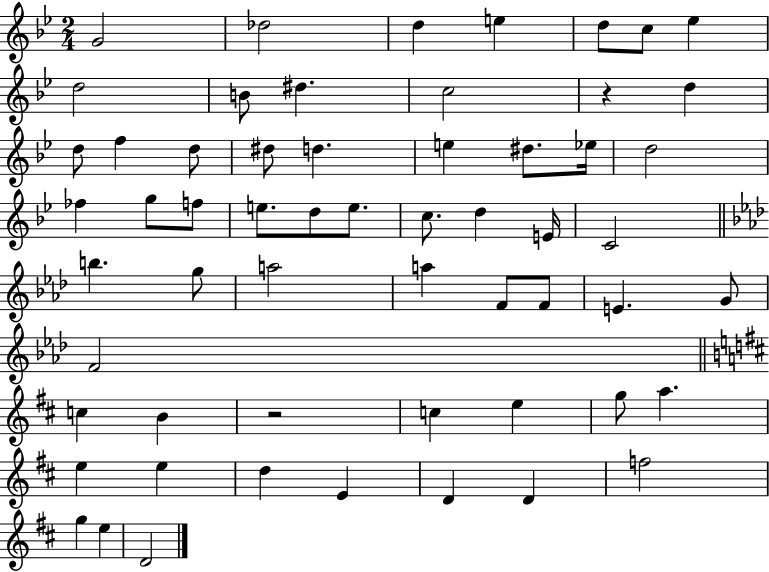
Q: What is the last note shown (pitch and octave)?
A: D4